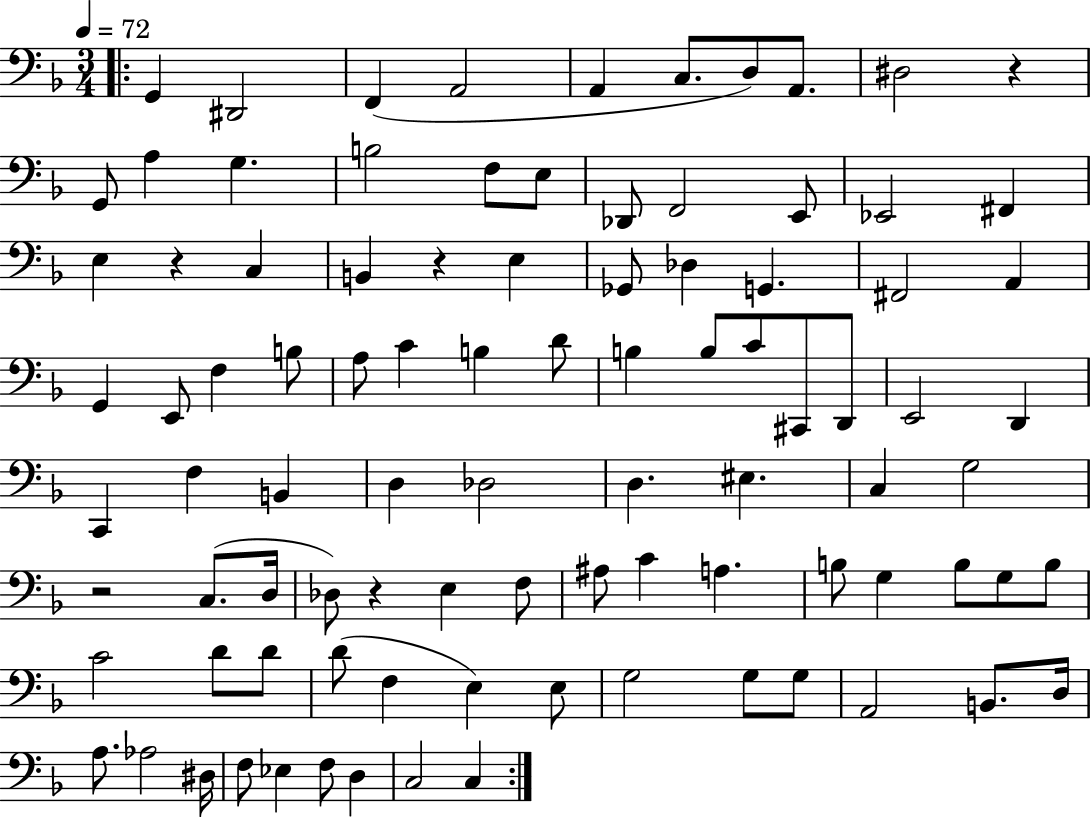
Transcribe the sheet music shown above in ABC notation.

X:1
T:
M:3/4
L:1/8
Q:1/4=72
K:F clef=bass
|: G,,2 ^D,,4 | (F,,2 A,,4 | A,,2 C,3/2 D,) A,,3/2 | ^D,4 z2 |
G,, A,2 G,3 | =B,4 F, E, | _D,, F,,4 E,, | _E,,4 ^F,,2 |
E,2 z2 C,2 | =B,,2 z2 E,2 | _G,, _D,2 =G,,3 | ^F,,4 A,,2 |
G,,2 E,, F,2 =B, | A, C2 =B,2 D | =B,2 =B, C ^C,, D,, | E,,4 D,,2 |
C,,2 F,2 =B,,2 | D,2 _D,4 | D,3 ^E,3 | C,2 G,4 |
z4 (C,3/2 D,/2 | _D,) z2 E,2 F, | ^A, C2 =A,3 | =B, G,2 =B, G, =B, |
C4 D D | (D F,2 E,2) E, | G,4 G, G, | A,,4 =B,,3/2 D,/2 |
A,3/2 _A,4 ^D,/2 | F, _E,2 F, D,2 | C,4 C,2 :|